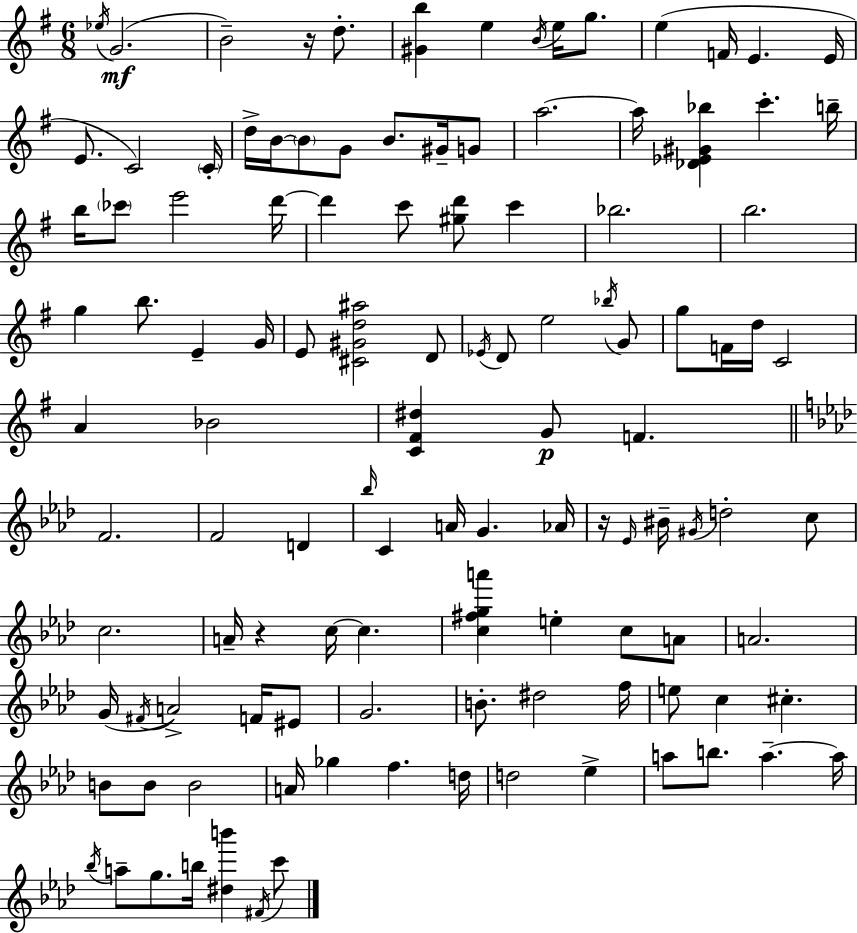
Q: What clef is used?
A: treble